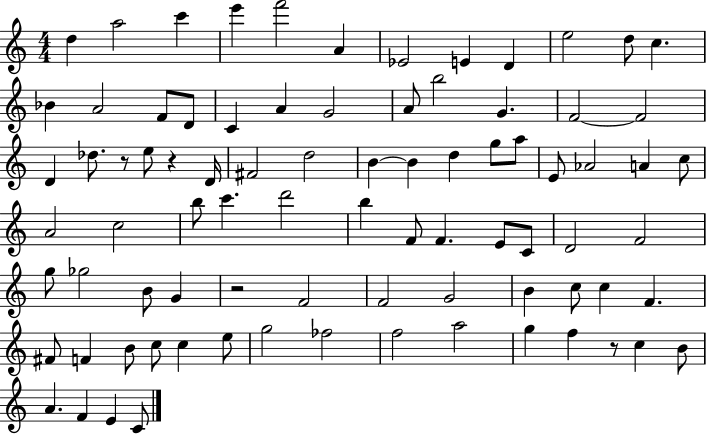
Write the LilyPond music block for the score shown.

{
  \clef treble
  \numericTimeSignature
  \time 4/4
  \key c \major
  d''4 a''2 c'''4 | e'''4 f'''2 a'4 | ees'2 e'4 d'4 | e''2 d''8 c''4. | \break bes'4 a'2 f'8 d'8 | c'4 a'4 g'2 | a'8 b''2 g'4. | f'2~ f'2 | \break d'4 des''8. r8 e''8 r4 d'16 | fis'2 d''2 | b'4~ b'4 d''4 g''8 a''8 | e'8 aes'2 a'4 c''8 | \break a'2 c''2 | b''8 c'''4. d'''2 | b''4 f'8 f'4. e'8 c'8 | d'2 f'2 | \break g''8 ges''2 b'8 g'4 | r2 f'2 | f'2 g'2 | b'4 c''8 c''4 f'4. | \break fis'8 f'4 b'8 c''8 c''4 e''8 | g''2 fes''2 | f''2 a''2 | g''4 f''4 r8 c''4 b'8 | \break a'4. f'4 e'4 c'8 | \bar "|."
}